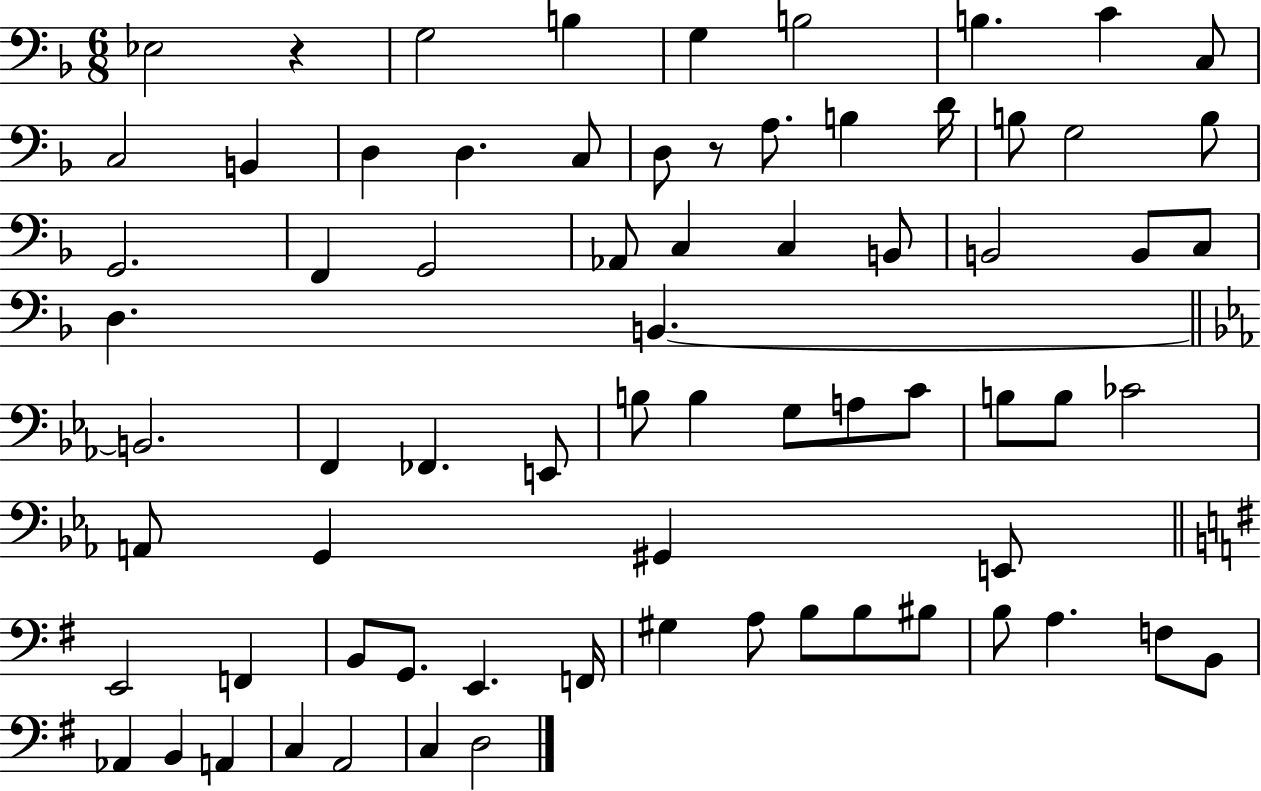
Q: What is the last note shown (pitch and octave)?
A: D3